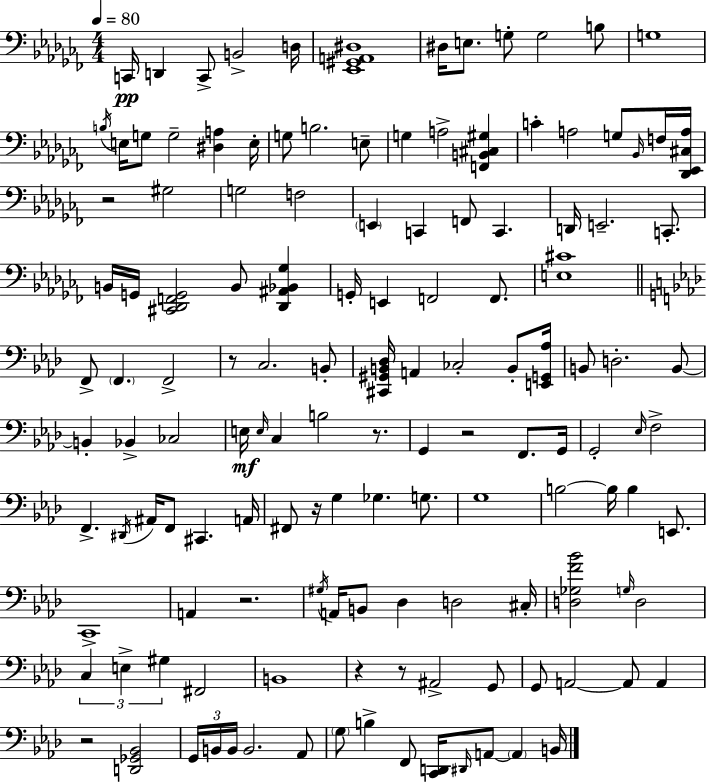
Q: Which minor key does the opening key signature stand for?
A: Ab minor